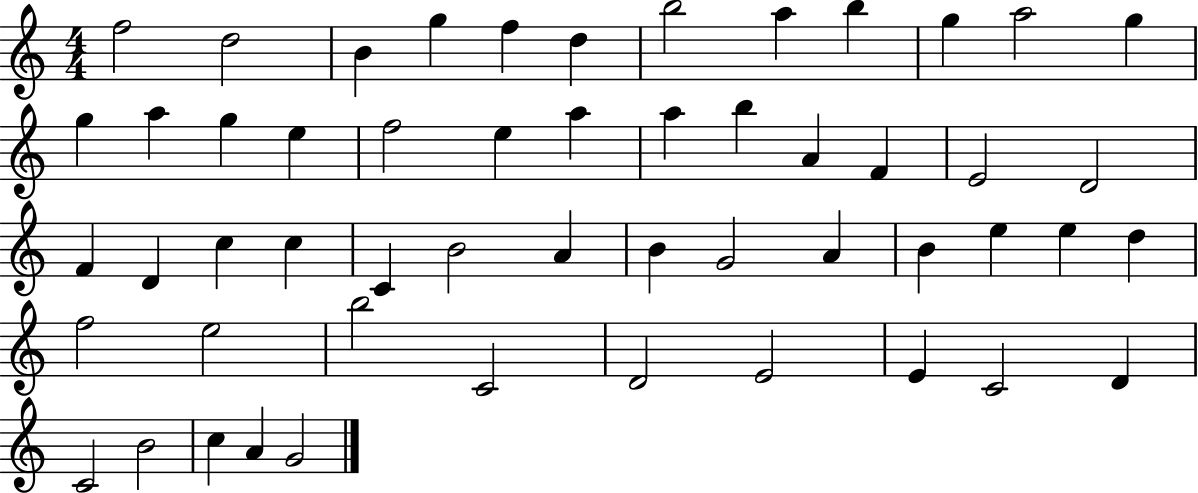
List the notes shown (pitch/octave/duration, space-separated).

F5/h D5/h B4/q G5/q F5/q D5/q B5/h A5/q B5/q G5/q A5/h G5/q G5/q A5/q G5/q E5/q F5/h E5/q A5/q A5/q B5/q A4/q F4/q E4/h D4/h F4/q D4/q C5/q C5/q C4/q B4/h A4/q B4/q G4/h A4/q B4/q E5/q E5/q D5/q F5/h E5/h B5/h C4/h D4/h E4/h E4/q C4/h D4/q C4/h B4/h C5/q A4/q G4/h